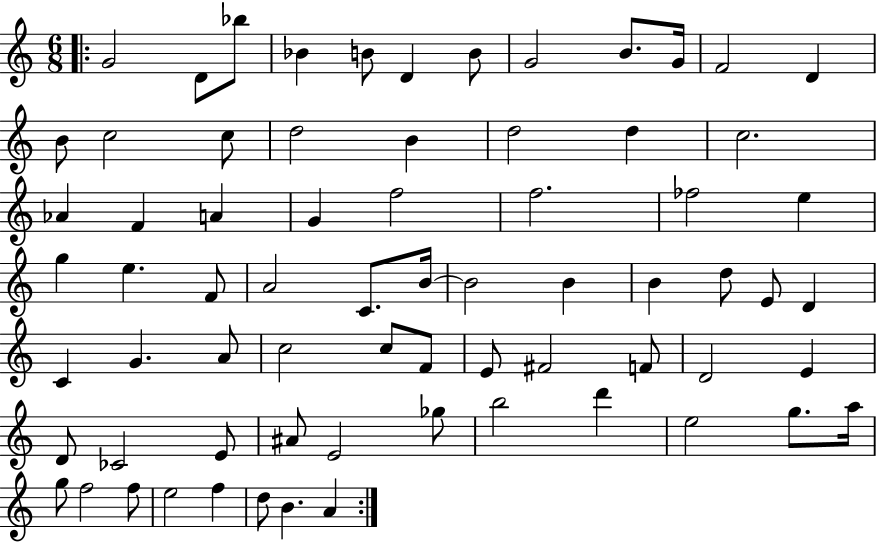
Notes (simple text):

G4/h D4/e Bb5/e Bb4/q B4/e D4/q B4/e G4/h B4/e. G4/s F4/h D4/q B4/e C5/h C5/e D5/h B4/q D5/h D5/q C5/h. Ab4/q F4/q A4/q G4/q F5/h F5/h. Fb5/h E5/q G5/q E5/q. F4/e A4/h C4/e. B4/s B4/h B4/q B4/q D5/e E4/e D4/q C4/q G4/q. A4/e C5/h C5/e F4/e E4/e F#4/h F4/e D4/h E4/q D4/e Cb4/h E4/e A#4/e E4/h Gb5/e B5/h D6/q E5/h G5/e. A5/s G5/e F5/h F5/e E5/h F5/q D5/e B4/q. A4/q